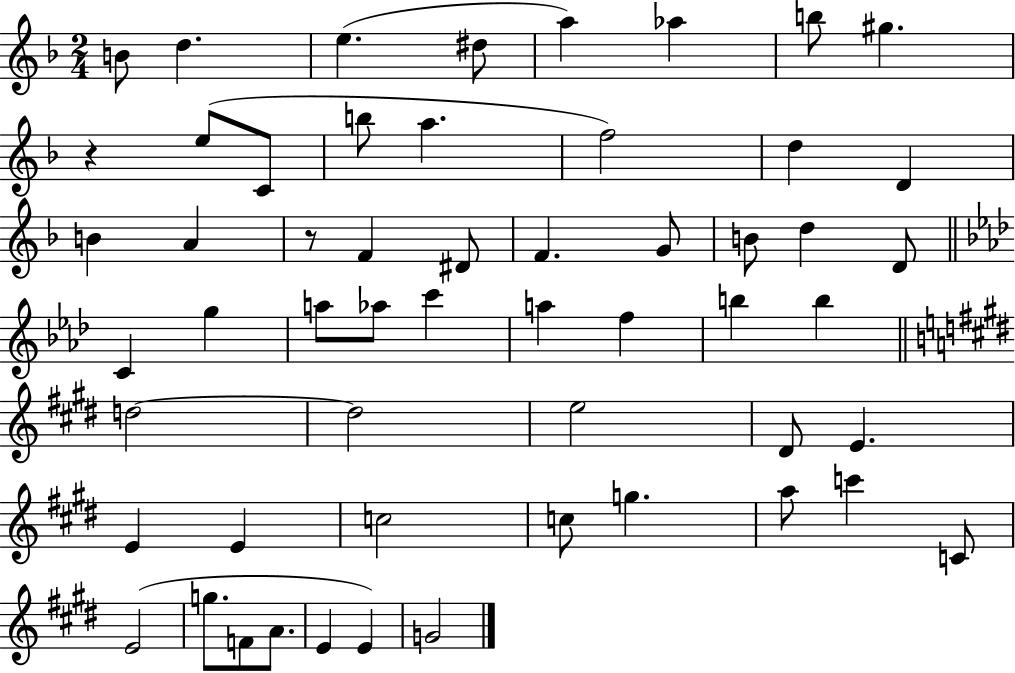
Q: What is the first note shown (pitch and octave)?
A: B4